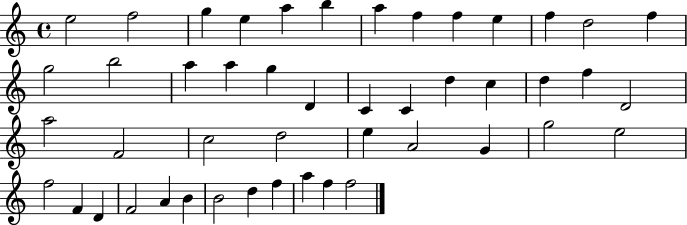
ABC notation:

X:1
T:
M:C
L:1/8
K:C
e4 f4 | g2 e2 a2 b2 | a2 f2 f2 e2 | f2 d4 f2 |
g4 b4 | a2 a2 g2 D2 | C2 C2 d2 c2 | d2 f2 D4 |
a4 F4 | c4 d4 | e2 A4 G2 | g4 e4 |
f4 F2 D2 | F4 A2 B2 | B4 d2 f2 | a2 f2 f4 |]